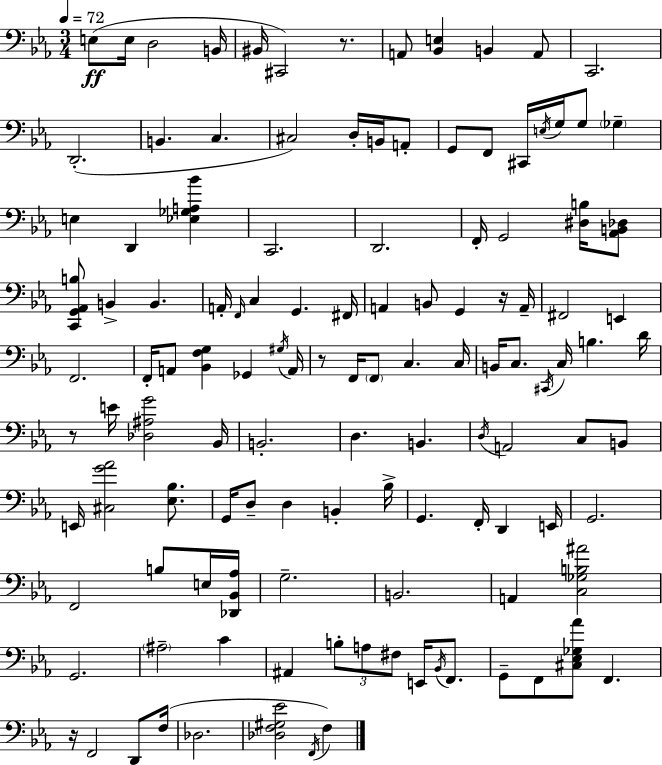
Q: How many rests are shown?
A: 5